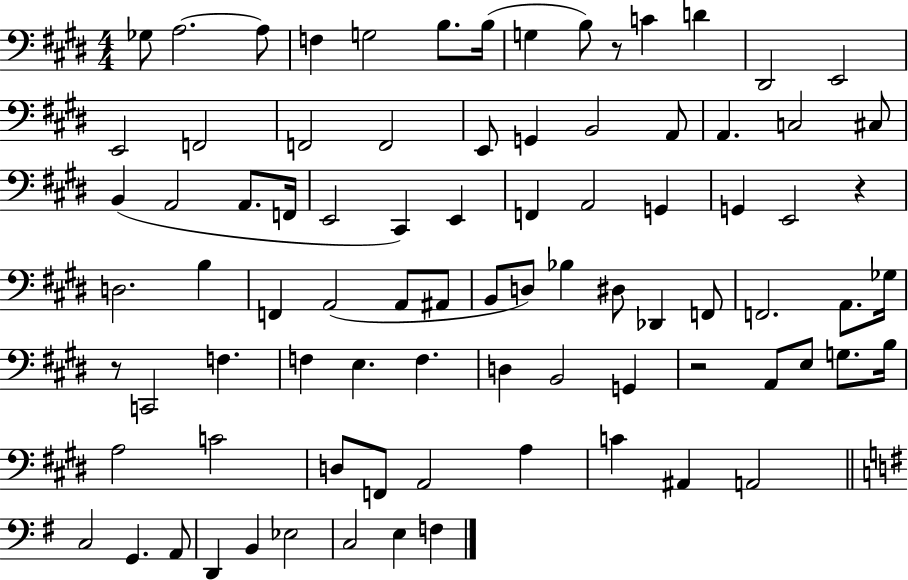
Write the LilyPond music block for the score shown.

{
  \clef bass
  \numericTimeSignature
  \time 4/4
  \key e \major
  ges8 a2.~ a8 | f4 g2 b8. b16( | g4 b8) r8 c'4 d'4 | dis,2 e,2 | \break e,2 f,2 | f,2 f,2 | e,8 g,4 b,2 a,8 | a,4. c2 cis8 | \break b,4( a,2 a,8. f,16 | e,2 cis,4) e,4 | f,4 a,2 g,4 | g,4 e,2 r4 | \break d2. b4 | f,4 a,2( a,8 ais,8 | b,8 d8) bes4 dis8 des,4 f,8 | f,2. a,8. ges16 | \break r8 c,2 f4. | f4 e4. f4. | d4 b,2 g,4 | r2 a,8 e8 g8. b16 | \break a2 c'2 | d8 f,8 a,2 a4 | c'4 ais,4 a,2 | \bar "||" \break \key e \minor c2 g,4. a,8 | d,4 b,4 ees2 | c2 e4 f4 | \bar "|."
}